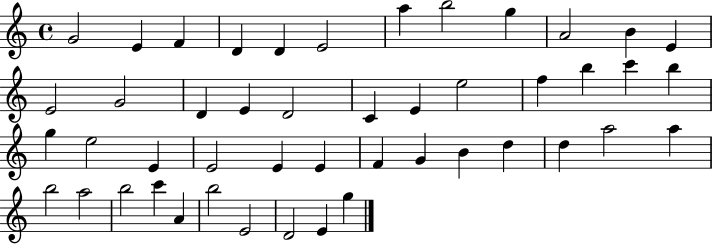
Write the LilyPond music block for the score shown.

{
  \clef treble
  \time 4/4
  \defaultTimeSignature
  \key c \major
  g'2 e'4 f'4 | d'4 d'4 e'2 | a''4 b''2 g''4 | a'2 b'4 e'4 | \break e'2 g'2 | d'4 e'4 d'2 | c'4 e'4 e''2 | f''4 b''4 c'''4 b''4 | \break g''4 e''2 e'4 | e'2 e'4 e'4 | f'4 g'4 b'4 d''4 | d''4 a''2 a''4 | \break b''2 a''2 | b''2 c'''4 a'4 | b''2 e'2 | d'2 e'4 g''4 | \break \bar "|."
}